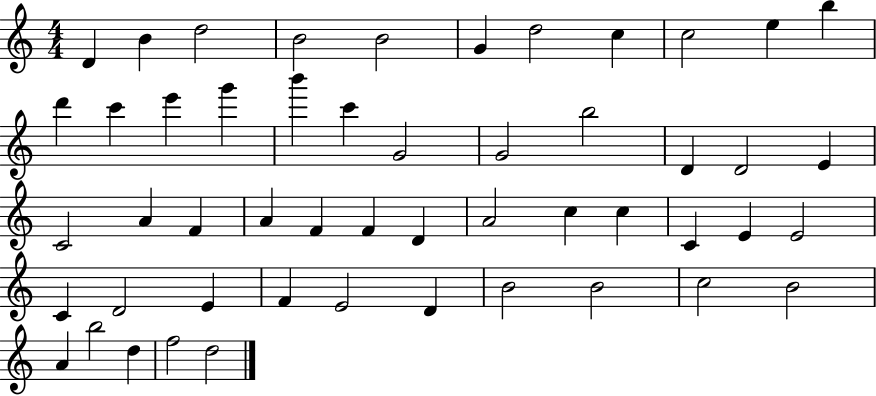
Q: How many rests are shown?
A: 0